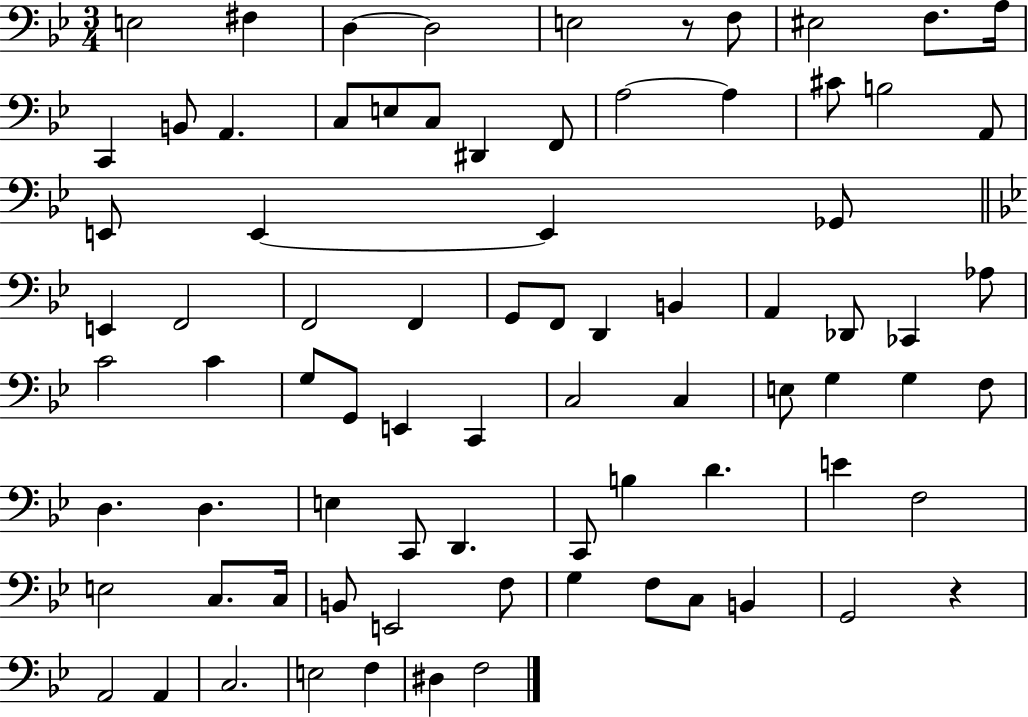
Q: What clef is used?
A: bass